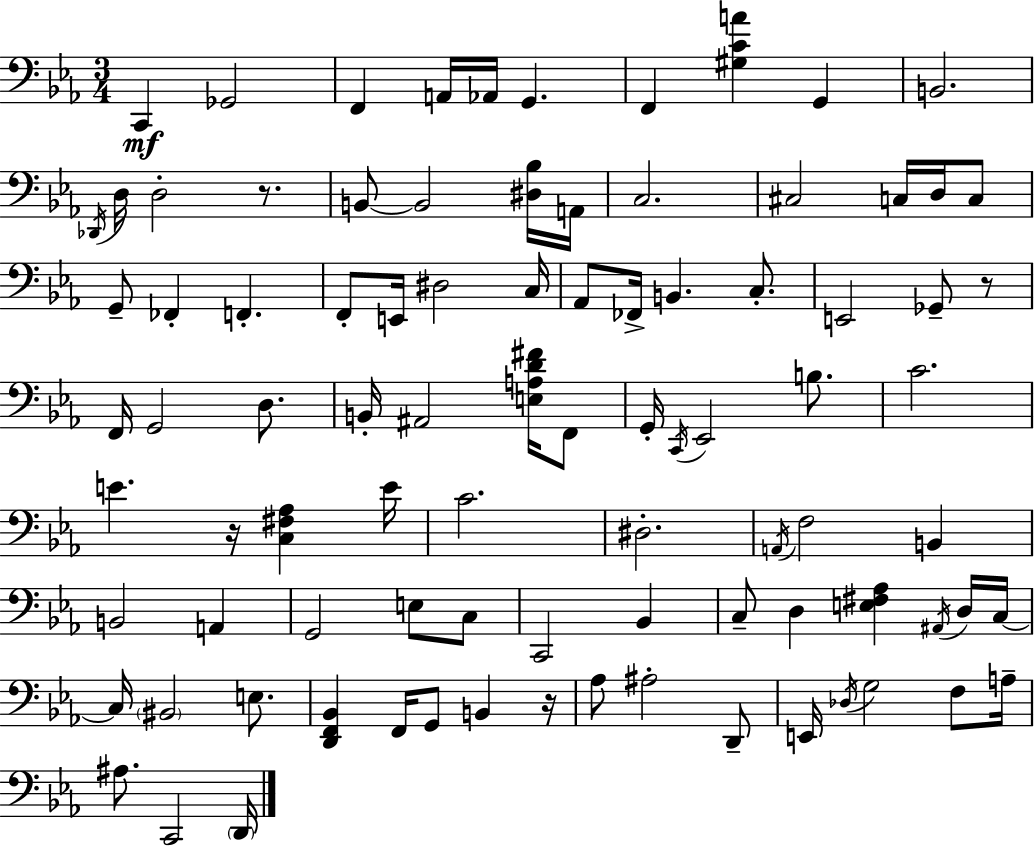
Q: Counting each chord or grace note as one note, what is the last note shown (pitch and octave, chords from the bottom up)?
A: D2